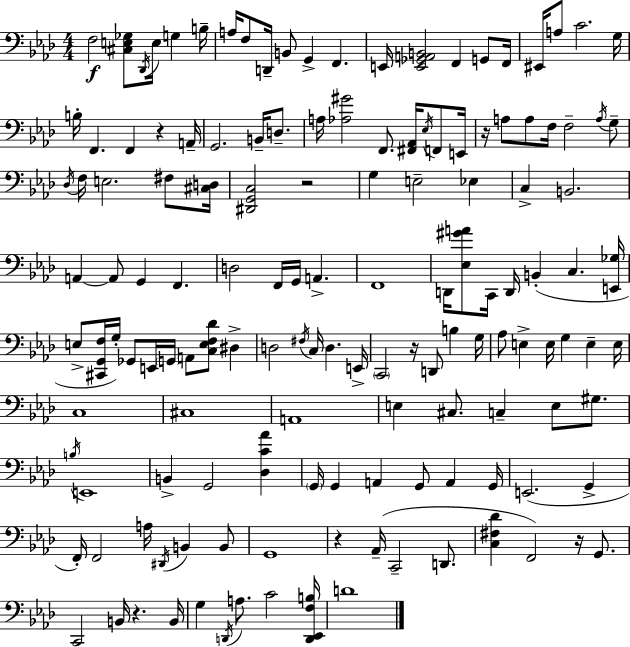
F3/h [C#3,E3,Gb3]/e {Db2/s} E3/s G3/q B3/s A3/s F3/e D2/s B2/e G2/q F2/q. E2/s [E2,Gb2,A2,B2]/h F2/q G2/e F2/s E#2/s A3/e C4/h. G3/s B3/s F2/q. F2/q R/q A2/s G2/h. B2/s D3/e. A3/s [Ab3,G#4]/h F2/e. [F#2,Ab2]/s {Eb3/s} F2/e E2/s R/s A3/e A3/e F3/s F3/h {A3/s} G3/e {Db3/s} F3/s E3/h. F#3/e [C#3,D3]/s [D#2,G2,C3]/h R/h G3/q E3/h Eb3/q C3/q B2/h. A2/q A2/e G2/q F2/q. D3/h F2/s G2/s A2/q. F2/w D2/s [Eb3,G#4,A4]/e C2/s D2/s B2/q C3/q. [E2,Gb3]/s E3/e [C#2,G2,F3]/s G3/s Gb2/e E2/s G2/s A2/e [C3,E3,F3,Db4]/e D#3/q D3/h {F#3/s} C3/s D3/q. E2/s C2/h R/s D2/e B3/q G3/s Ab3/e E3/q E3/s G3/q E3/q E3/s C3/w C#3/w A2/w E3/q C#3/e. C3/q E3/e G#3/e. {B3/s} E2/w B2/q G2/h [Db3,C4,Ab4]/q G2/s G2/q A2/q G2/e A2/q G2/s E2/h. G2/q F2/s F2/h A3/s {D#2/s} B2/q B2/e G2/w R/q Ab2/s C2/h D2/e. [C3,F#3,Db4]/q F2/h R/s G2/e. C2/h B2/s R/q. B2/s G3/q {D2/s} A3/e. C4/h [D2,Eb2,F3,B3]/s D4/w